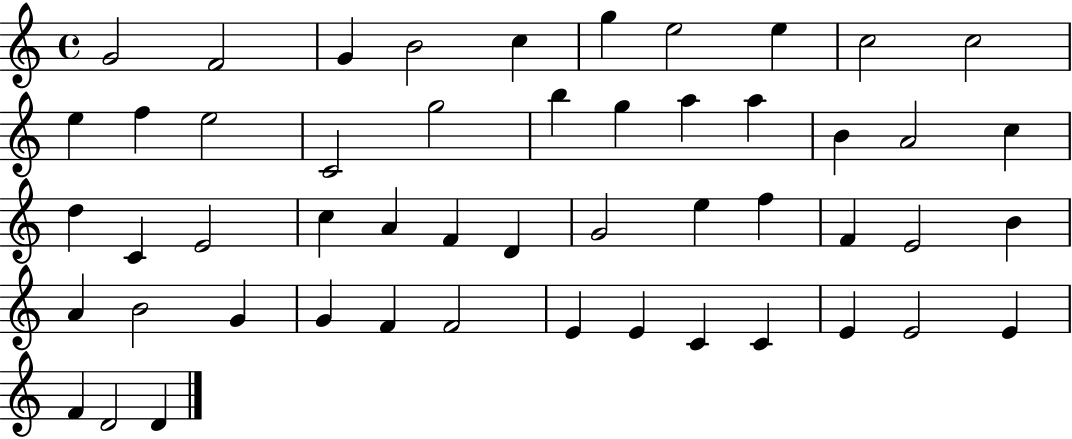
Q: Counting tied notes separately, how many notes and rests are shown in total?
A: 51